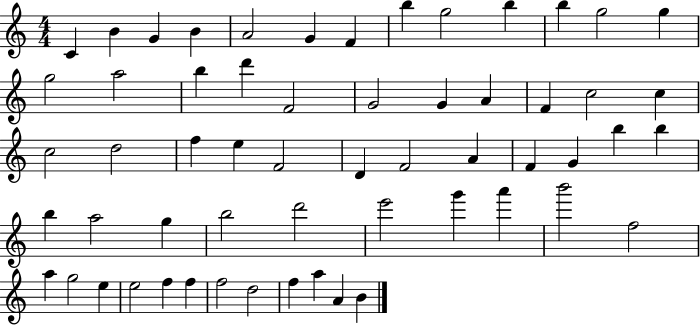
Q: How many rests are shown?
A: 0